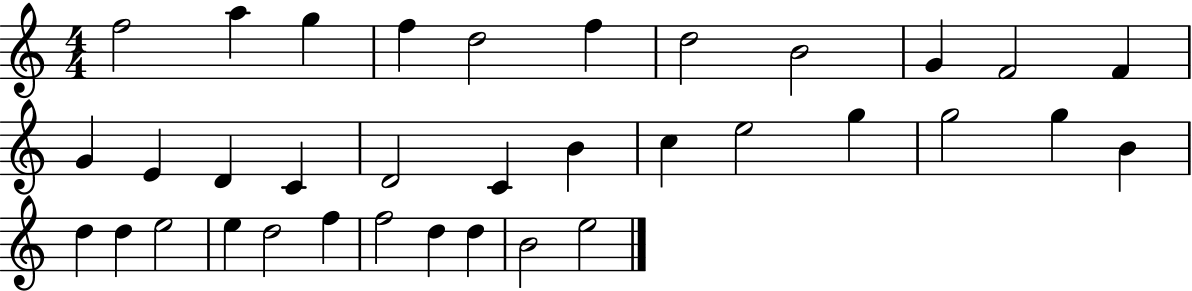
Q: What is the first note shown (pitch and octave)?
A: F5